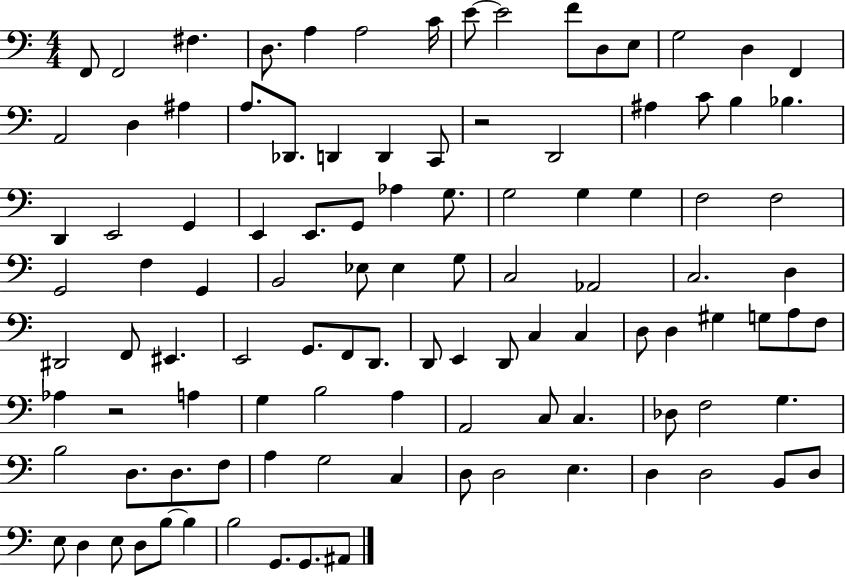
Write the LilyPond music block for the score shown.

{
  \clef bass
  \numericTimeSignature
  \time 4/4
  \key c \major
  f,8 f,2 fis4. | d8. a4 a2 c'16 | e'8~ e'2 f'8 d8 e8 | g2 d4 f,4 | \break a,2 d4 ais4 | a8. des,8. d,4 d,4 c,8 | r2 d,2 | ais4 c'8 b4 bes4. | \break d,4 e,2 g,4 | e,4 e,8. g,8 aes4 g8. | g2 g4 g4 | f2 f2 | \break g,2 f4 g,4 | b,2 ees8 ees4 g8 | c2 aes,2 | c2. d4 | \break dis,2 f,8 eis,4. | e,2 g,8. f,8 d,8. | d,8 e,4 d,8 c4 c4 | d8 d4 gis4 g8 a8 f8 | \break aes4 r2 a4 | g4 b2 a4 | a,2 c8 c4. | des8 f2 g4. | \break b2 d8. d8. f8 | a4 g2 c4 | d8 d2 e4. | d4 d2 b,8 d8 | \break e8 d4 e8 d8 b8~ b4 | b2 g,8. g,8. ais,8 | \bar "|."
}